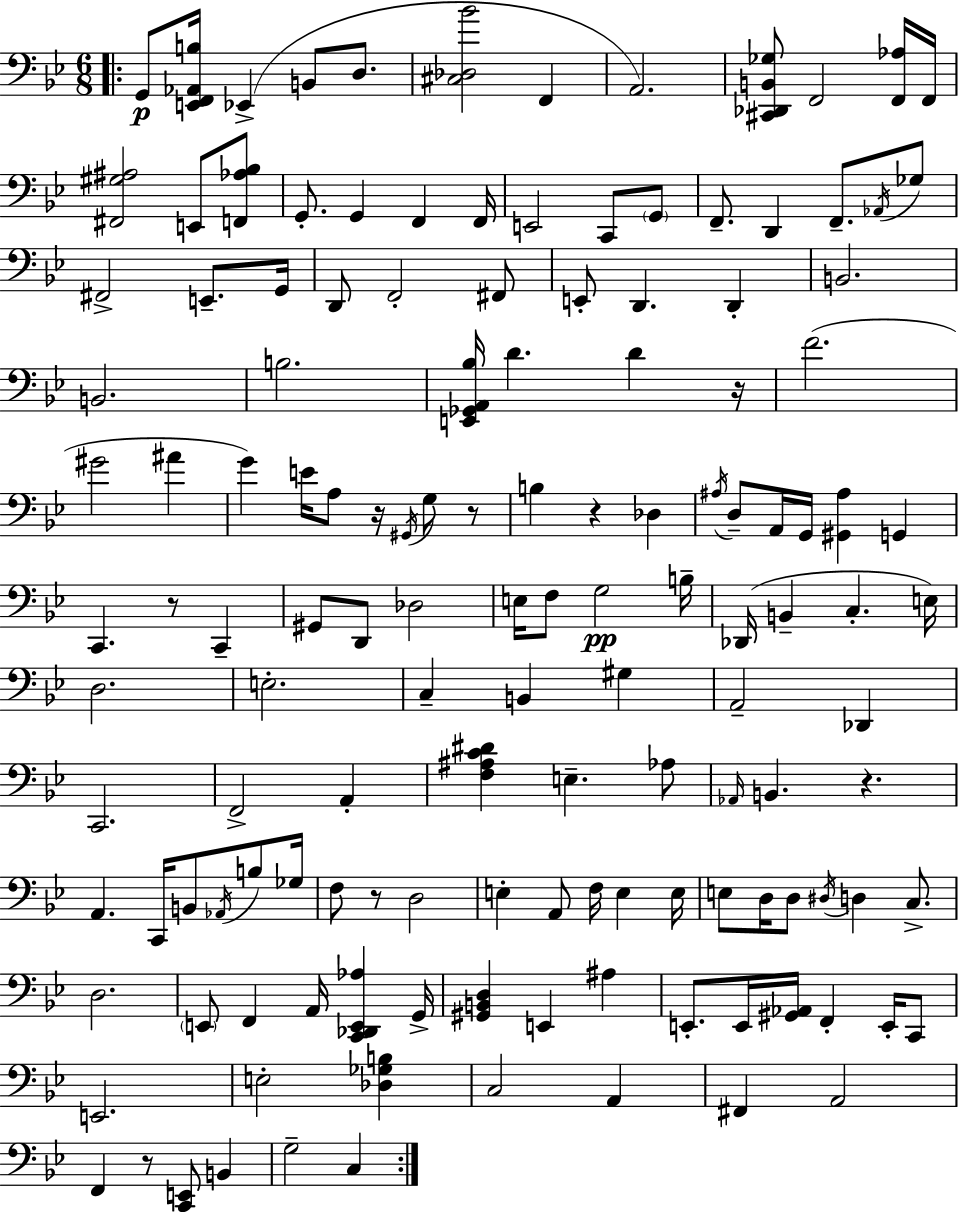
X:1
T:
M:6/8
L:1/8
K:Gm clef=bass
|: !p!G,, [=E,,F,,_A,,=B,]/2 (!accent!_E,,2 =B,, D,3/2 | [^C,_D,B]4 F,,2 | A,,6) | [^C,,_D,,=B,,_G,] F,,4 [F,,_A,]/2 F,,/2 |
[^F,,^G,^A,]4 =E,, [=F,,_A,B,] | .G,,3/2 G,,2 F,,2 F,,/2 | =E,,4 C,, G,, | !tenuto!F,,3/2 D,,2 !tenuto!F,,3/2 {/_A,,/2} _G, |
!accent!^F,,4 !tenuto!=E,,3/2 G,,/2 | D,, .F,,4 ^F,, | .=E,, D,,3 .D,,2 | =B,,6 |
=B,,6 | =B,6 | [=E,,_G,,A,,B,]/2 D3 D2 z/2 | (F6 |
^G4 ^A2 | G2) =E/2 A, z/2 {/^G,,/2} =G, z | =B,2 z2 _D,2 | {/^A,/2} !tenuto!D, =A,,/2 G,,/2 [^G,,^A,]2 =G,,2 |
C,,3 z !tenuto!C,,2 | ^G,, D,, _D,4 | =E,/2 F, !pp!G,4 !tenuto!=B,/2 | (_D,,/2 !tenuto!=B,,2 .C,3 =E,/2) |
D,6 | .=E,6 | !tenuto!C,2 =B,,2 ^G,2 | !tenuto!A,,4 _D,,2 |
C,,6 | !accent!F,,4 .A,,2 | [F,^A,C^D]2 !tenuto!=E,3 _A, | {_A,,/2} =B,,3 z3 |
A,,3 C,,/2 =B,, {/_A,,/2} =B, _G,/2 | F, z D,4 | .=E,2 A,, F,/2 =E,2 =E,/2 | =E, D,/2 D, {/^D,/2} =D,2 !accent!C,3/2 |
D,6 | =E,, F,,2 A,,/2 [C,,_D,,=E,,_A,]2 !accent!G,,/2 | [^G,,=B,,D,]2 =E,,2 ^A,2 | .=E,,3/2 =E,,/2 [^G,,_A,,]/2 .F,,2 .=E,,/2 C,, |
=E,,6 | .=E,4 [_D,_G,=B,]2 | C,4 A,,2 | ^F,,2 A,,4 |
F,,2 z [C,,=E,,] =B,,2 | !tenuto!G,4 C,2 :|